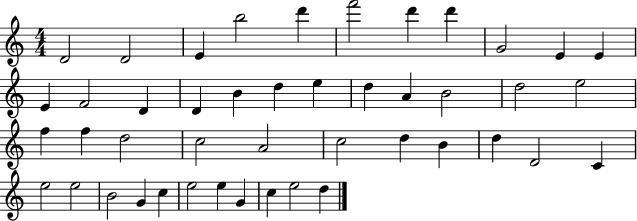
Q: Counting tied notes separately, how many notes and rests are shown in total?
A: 45